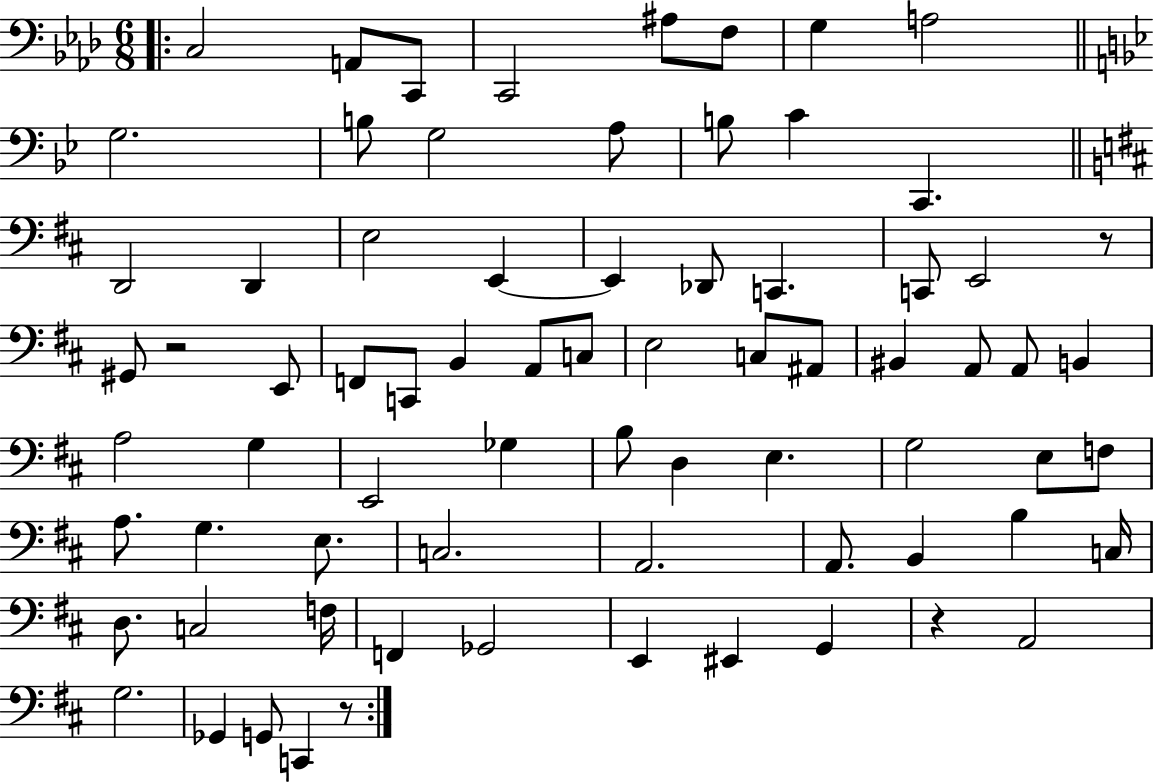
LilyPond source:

{
  \clef bass
  \numericTimeSignature
  \time 6/8
  \key aes \major
  \repeat volta 2 { \bar ".|:" c2 a,8 c,8 | c,2 ais8 f8 | g4 a2 | \bar "||" \break \key g \minor g2. | b8 g2 a8 | b8 c'4 c,4. | \bar "||" \break \key d \major d,2 d,4 | e2 e,4~ | e,4 des,8 c,4. | c,8 e,2 r8 | \break gis,8 r2 e,8 | f,8 c,8 b,4 a,8 c8 | e2 c8 ais,8 | bis,4 a,8 a,8 b,4 | \break a2 g4 | e,2 ges4 | b8 d4 e4. | g2 e8 f8 | \break a8. g4. e8. | c2. | a,2. | a,8. b,4 b4 c16 | \break d8. c2 f16 | f,4 ges,2 | e,4 eis,4 g,4 | r4 a,2 | \break g2. | ges,4 g,8 c,4 r8 | }
}